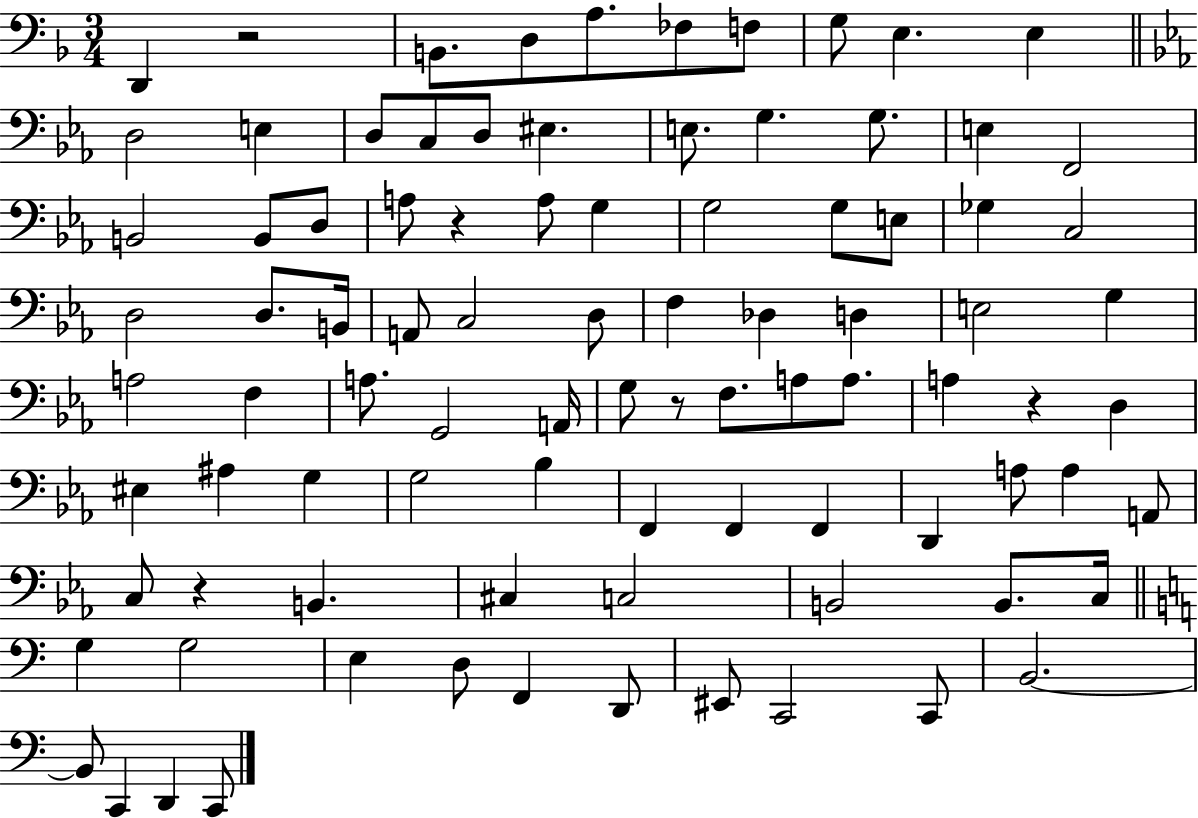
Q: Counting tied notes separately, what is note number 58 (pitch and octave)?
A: Bb3